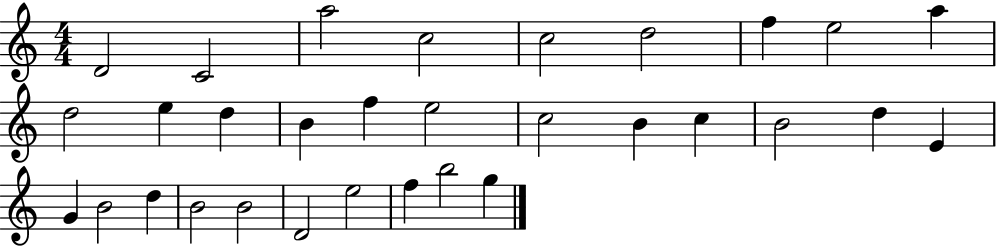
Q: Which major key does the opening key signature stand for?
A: C major